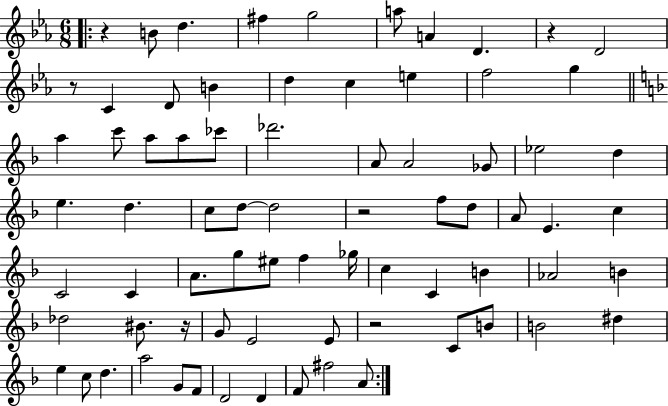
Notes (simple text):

R/q B4/e D5/q. F#5/q G5/h A5/e A4/q D4/q. R/q D4/h R/e C4/q D4/e B4/q D5/q C5/q E5/q F5/h G5/q A5/q C6/e A5/e A5/e Cb6/e Db6/h. A4/e A4/h Gb4/e Eb5/h D5/q E5/q. D5/q. C5/e D5/e D5/h R/h F5/e D5/e A4/e E4/q. C5/q C4/h C4/q A4/e. G5/e E#5/e F5/q Gb5/s C5/q C4/q B4/q Ab4/h B4/q Db5/h B#4/e. R/s G4/e E4/h E4/e R/h C4/e B4/e B4/h D#5/q E5/q C5/e D5/q. A5/h G4/e F4/e D4/h D4/q F4/e F#5/h A4/e